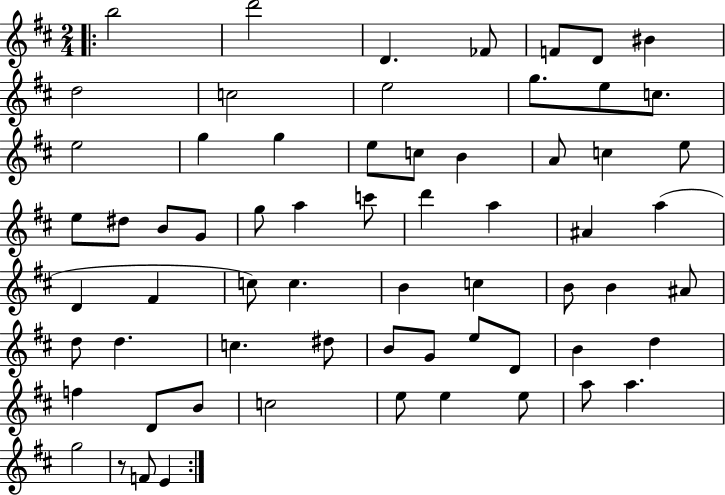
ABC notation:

X:1
T:
M:2/4
L:1/8
K:D
|: b4 | d'4 | D3 _F | =F D ^B2 |
d4 | =c4 | e4 | g3/2 e =c3/2 |
e4 | g2 g2 | e =c B2 | A =c2 e |
e ^d B G | g a2 =c' | d'2 a2 | ^A2 (=a2 |
D2 F2 | =c) =c3 | B2 =c2 | B B2 ^A |
d d3 | =c3 ^d | B G e D | B2 d2 |
=f2 D B | =c4 | e e2 e | a a3 |
g4 | z =F E2 :|